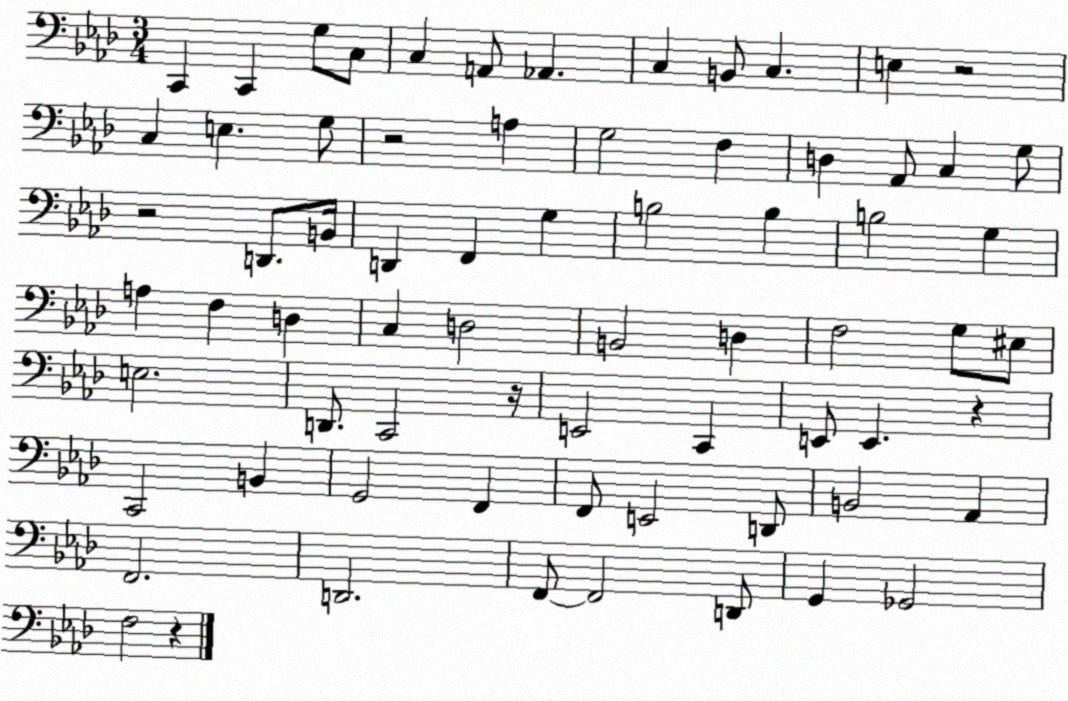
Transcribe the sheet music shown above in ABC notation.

X:1
T:
M:3/4
L:1/8
K:Ab clef=bass
C,,2 C,,2 G, C, | C,2 =A,, _A,,3 | C,2 =B,, C,3 | =E,2 z4 |
C,2 =E,3 G, | z4 =A,2 | G,4 F,2 | =D,2 A,, C,2 G, |
z4 =D,,3/2 =B,,/2 | =D,,2 F,,2 G,2 | =B,4 =B,2 | =B,4 G,2 |
=A,2 F,2 =D,2 | C,2 =D,4 | =B,,4 =D,2 | F,4 G, ^E, |
=E,6 | =D,,3/2 C,,4 z/2 | =E,,4 C,,2 | =E,, =E,,3 z2 |
C,,4 =B,,2 | G,,4 F,,2 | F,, =E,,4 =D,, | =B,,4 A,,2 |
F,,6 | =D,,6 | F,,- F,,4 =D,, | G,,2 _G,,4 |
F,4 z2 |]